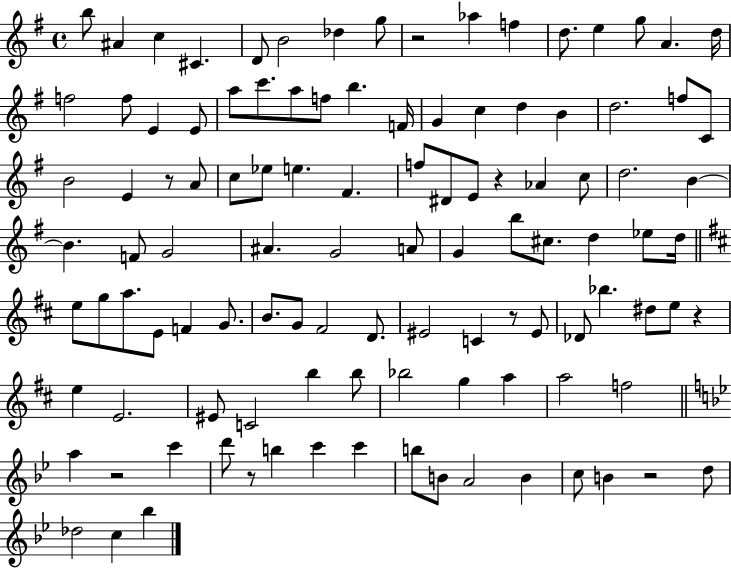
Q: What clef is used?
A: treble